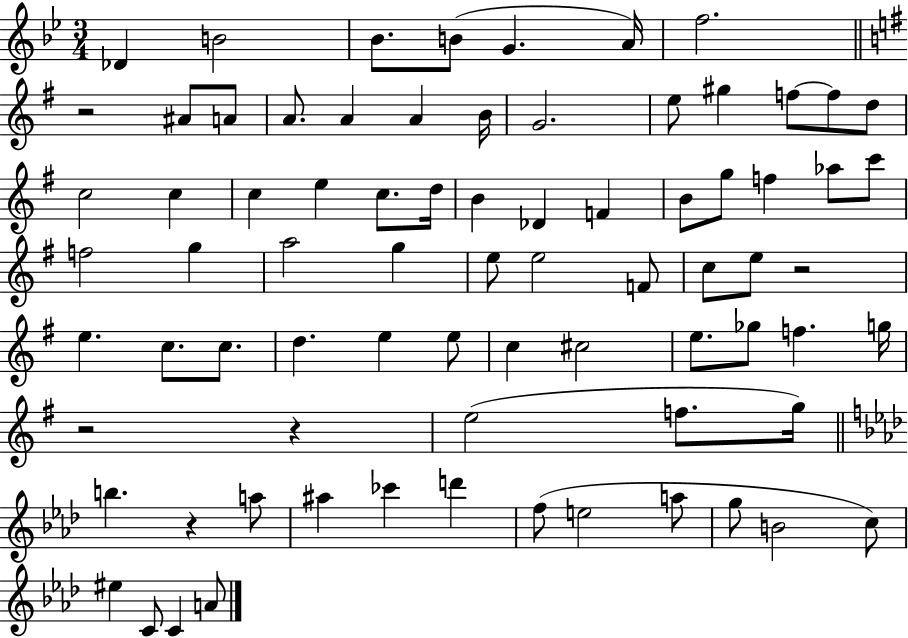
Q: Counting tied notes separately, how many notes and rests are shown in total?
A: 77